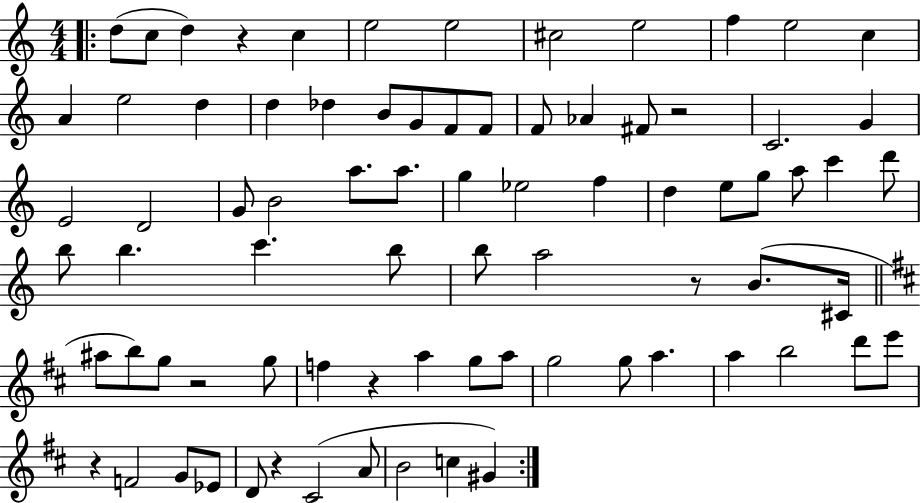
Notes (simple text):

D5/e C5/e D5/q R/q C5/q E5/h E5/h C#5/h E5/h F5/q E5/h C5/q A4/q E5/h D5/q D5/q Db5/q B4/e G4/e F4/e F4/e F4/e Ab4/q F#4/e R/h C4/h. G4/q E4/h D4/h G4/e B4/h A5/e. A5/e. G5/q Eb5/h F5/q D5/q E5/e G5/e A5/e C6/q D6/e B5/e B5/q. C6/q. B5/e B5/e A5/h R/e B4/e. C#4/s A#5/e B5/e G5/e R/h G5/e F5/q R/q A5/q G5/e A5/e G5/h G5/e A5/q. A5/q B5/h D6/e E6/e R/q F4/h G4/e Eb4/e D4/e R/q C#4/h A4/e B4/h C5/q G#4/q